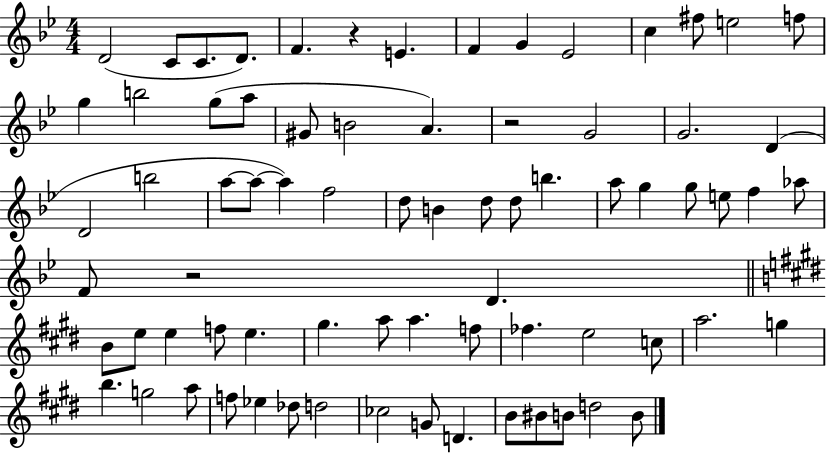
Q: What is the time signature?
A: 4/4